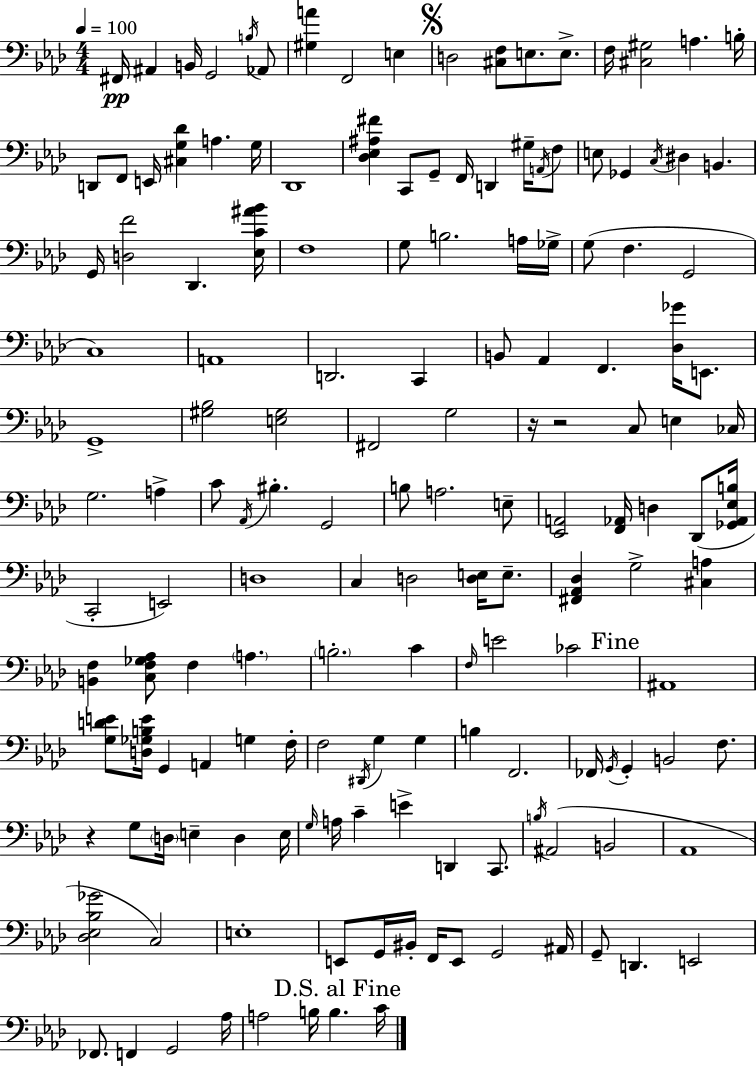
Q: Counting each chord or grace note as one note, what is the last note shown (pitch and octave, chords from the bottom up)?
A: C4